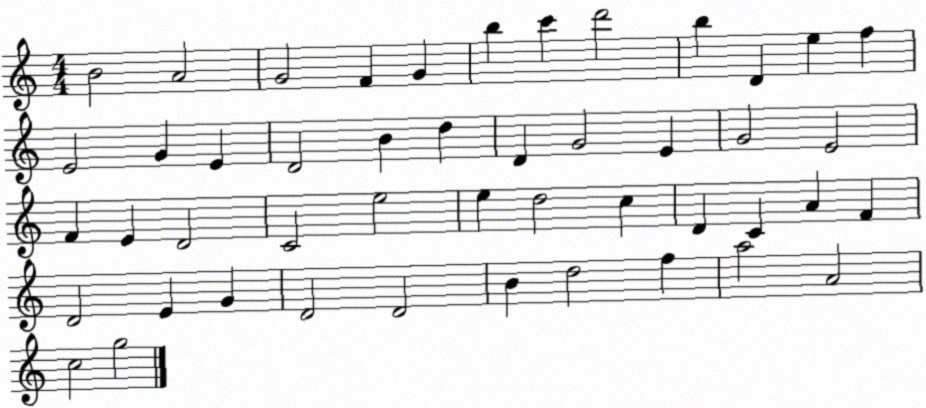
X:1
T:
M:4/4
L:1/8
K:C
B4 A4 | G4 F2 G2 | b2 c'2 d'4 | b2 D2 e2 f2 |
E4 G2 E2 | D4 B2 d2 | D2 G4 E2 | G4 E4 |
F2 E2 D4 | C4 e4 | e2 d4 c2 | D2 C2 A2 F2 |
D4 E2 G2 | D4 D4 | B2 d4 f2 | a4 A4 |
c4 g4 |]